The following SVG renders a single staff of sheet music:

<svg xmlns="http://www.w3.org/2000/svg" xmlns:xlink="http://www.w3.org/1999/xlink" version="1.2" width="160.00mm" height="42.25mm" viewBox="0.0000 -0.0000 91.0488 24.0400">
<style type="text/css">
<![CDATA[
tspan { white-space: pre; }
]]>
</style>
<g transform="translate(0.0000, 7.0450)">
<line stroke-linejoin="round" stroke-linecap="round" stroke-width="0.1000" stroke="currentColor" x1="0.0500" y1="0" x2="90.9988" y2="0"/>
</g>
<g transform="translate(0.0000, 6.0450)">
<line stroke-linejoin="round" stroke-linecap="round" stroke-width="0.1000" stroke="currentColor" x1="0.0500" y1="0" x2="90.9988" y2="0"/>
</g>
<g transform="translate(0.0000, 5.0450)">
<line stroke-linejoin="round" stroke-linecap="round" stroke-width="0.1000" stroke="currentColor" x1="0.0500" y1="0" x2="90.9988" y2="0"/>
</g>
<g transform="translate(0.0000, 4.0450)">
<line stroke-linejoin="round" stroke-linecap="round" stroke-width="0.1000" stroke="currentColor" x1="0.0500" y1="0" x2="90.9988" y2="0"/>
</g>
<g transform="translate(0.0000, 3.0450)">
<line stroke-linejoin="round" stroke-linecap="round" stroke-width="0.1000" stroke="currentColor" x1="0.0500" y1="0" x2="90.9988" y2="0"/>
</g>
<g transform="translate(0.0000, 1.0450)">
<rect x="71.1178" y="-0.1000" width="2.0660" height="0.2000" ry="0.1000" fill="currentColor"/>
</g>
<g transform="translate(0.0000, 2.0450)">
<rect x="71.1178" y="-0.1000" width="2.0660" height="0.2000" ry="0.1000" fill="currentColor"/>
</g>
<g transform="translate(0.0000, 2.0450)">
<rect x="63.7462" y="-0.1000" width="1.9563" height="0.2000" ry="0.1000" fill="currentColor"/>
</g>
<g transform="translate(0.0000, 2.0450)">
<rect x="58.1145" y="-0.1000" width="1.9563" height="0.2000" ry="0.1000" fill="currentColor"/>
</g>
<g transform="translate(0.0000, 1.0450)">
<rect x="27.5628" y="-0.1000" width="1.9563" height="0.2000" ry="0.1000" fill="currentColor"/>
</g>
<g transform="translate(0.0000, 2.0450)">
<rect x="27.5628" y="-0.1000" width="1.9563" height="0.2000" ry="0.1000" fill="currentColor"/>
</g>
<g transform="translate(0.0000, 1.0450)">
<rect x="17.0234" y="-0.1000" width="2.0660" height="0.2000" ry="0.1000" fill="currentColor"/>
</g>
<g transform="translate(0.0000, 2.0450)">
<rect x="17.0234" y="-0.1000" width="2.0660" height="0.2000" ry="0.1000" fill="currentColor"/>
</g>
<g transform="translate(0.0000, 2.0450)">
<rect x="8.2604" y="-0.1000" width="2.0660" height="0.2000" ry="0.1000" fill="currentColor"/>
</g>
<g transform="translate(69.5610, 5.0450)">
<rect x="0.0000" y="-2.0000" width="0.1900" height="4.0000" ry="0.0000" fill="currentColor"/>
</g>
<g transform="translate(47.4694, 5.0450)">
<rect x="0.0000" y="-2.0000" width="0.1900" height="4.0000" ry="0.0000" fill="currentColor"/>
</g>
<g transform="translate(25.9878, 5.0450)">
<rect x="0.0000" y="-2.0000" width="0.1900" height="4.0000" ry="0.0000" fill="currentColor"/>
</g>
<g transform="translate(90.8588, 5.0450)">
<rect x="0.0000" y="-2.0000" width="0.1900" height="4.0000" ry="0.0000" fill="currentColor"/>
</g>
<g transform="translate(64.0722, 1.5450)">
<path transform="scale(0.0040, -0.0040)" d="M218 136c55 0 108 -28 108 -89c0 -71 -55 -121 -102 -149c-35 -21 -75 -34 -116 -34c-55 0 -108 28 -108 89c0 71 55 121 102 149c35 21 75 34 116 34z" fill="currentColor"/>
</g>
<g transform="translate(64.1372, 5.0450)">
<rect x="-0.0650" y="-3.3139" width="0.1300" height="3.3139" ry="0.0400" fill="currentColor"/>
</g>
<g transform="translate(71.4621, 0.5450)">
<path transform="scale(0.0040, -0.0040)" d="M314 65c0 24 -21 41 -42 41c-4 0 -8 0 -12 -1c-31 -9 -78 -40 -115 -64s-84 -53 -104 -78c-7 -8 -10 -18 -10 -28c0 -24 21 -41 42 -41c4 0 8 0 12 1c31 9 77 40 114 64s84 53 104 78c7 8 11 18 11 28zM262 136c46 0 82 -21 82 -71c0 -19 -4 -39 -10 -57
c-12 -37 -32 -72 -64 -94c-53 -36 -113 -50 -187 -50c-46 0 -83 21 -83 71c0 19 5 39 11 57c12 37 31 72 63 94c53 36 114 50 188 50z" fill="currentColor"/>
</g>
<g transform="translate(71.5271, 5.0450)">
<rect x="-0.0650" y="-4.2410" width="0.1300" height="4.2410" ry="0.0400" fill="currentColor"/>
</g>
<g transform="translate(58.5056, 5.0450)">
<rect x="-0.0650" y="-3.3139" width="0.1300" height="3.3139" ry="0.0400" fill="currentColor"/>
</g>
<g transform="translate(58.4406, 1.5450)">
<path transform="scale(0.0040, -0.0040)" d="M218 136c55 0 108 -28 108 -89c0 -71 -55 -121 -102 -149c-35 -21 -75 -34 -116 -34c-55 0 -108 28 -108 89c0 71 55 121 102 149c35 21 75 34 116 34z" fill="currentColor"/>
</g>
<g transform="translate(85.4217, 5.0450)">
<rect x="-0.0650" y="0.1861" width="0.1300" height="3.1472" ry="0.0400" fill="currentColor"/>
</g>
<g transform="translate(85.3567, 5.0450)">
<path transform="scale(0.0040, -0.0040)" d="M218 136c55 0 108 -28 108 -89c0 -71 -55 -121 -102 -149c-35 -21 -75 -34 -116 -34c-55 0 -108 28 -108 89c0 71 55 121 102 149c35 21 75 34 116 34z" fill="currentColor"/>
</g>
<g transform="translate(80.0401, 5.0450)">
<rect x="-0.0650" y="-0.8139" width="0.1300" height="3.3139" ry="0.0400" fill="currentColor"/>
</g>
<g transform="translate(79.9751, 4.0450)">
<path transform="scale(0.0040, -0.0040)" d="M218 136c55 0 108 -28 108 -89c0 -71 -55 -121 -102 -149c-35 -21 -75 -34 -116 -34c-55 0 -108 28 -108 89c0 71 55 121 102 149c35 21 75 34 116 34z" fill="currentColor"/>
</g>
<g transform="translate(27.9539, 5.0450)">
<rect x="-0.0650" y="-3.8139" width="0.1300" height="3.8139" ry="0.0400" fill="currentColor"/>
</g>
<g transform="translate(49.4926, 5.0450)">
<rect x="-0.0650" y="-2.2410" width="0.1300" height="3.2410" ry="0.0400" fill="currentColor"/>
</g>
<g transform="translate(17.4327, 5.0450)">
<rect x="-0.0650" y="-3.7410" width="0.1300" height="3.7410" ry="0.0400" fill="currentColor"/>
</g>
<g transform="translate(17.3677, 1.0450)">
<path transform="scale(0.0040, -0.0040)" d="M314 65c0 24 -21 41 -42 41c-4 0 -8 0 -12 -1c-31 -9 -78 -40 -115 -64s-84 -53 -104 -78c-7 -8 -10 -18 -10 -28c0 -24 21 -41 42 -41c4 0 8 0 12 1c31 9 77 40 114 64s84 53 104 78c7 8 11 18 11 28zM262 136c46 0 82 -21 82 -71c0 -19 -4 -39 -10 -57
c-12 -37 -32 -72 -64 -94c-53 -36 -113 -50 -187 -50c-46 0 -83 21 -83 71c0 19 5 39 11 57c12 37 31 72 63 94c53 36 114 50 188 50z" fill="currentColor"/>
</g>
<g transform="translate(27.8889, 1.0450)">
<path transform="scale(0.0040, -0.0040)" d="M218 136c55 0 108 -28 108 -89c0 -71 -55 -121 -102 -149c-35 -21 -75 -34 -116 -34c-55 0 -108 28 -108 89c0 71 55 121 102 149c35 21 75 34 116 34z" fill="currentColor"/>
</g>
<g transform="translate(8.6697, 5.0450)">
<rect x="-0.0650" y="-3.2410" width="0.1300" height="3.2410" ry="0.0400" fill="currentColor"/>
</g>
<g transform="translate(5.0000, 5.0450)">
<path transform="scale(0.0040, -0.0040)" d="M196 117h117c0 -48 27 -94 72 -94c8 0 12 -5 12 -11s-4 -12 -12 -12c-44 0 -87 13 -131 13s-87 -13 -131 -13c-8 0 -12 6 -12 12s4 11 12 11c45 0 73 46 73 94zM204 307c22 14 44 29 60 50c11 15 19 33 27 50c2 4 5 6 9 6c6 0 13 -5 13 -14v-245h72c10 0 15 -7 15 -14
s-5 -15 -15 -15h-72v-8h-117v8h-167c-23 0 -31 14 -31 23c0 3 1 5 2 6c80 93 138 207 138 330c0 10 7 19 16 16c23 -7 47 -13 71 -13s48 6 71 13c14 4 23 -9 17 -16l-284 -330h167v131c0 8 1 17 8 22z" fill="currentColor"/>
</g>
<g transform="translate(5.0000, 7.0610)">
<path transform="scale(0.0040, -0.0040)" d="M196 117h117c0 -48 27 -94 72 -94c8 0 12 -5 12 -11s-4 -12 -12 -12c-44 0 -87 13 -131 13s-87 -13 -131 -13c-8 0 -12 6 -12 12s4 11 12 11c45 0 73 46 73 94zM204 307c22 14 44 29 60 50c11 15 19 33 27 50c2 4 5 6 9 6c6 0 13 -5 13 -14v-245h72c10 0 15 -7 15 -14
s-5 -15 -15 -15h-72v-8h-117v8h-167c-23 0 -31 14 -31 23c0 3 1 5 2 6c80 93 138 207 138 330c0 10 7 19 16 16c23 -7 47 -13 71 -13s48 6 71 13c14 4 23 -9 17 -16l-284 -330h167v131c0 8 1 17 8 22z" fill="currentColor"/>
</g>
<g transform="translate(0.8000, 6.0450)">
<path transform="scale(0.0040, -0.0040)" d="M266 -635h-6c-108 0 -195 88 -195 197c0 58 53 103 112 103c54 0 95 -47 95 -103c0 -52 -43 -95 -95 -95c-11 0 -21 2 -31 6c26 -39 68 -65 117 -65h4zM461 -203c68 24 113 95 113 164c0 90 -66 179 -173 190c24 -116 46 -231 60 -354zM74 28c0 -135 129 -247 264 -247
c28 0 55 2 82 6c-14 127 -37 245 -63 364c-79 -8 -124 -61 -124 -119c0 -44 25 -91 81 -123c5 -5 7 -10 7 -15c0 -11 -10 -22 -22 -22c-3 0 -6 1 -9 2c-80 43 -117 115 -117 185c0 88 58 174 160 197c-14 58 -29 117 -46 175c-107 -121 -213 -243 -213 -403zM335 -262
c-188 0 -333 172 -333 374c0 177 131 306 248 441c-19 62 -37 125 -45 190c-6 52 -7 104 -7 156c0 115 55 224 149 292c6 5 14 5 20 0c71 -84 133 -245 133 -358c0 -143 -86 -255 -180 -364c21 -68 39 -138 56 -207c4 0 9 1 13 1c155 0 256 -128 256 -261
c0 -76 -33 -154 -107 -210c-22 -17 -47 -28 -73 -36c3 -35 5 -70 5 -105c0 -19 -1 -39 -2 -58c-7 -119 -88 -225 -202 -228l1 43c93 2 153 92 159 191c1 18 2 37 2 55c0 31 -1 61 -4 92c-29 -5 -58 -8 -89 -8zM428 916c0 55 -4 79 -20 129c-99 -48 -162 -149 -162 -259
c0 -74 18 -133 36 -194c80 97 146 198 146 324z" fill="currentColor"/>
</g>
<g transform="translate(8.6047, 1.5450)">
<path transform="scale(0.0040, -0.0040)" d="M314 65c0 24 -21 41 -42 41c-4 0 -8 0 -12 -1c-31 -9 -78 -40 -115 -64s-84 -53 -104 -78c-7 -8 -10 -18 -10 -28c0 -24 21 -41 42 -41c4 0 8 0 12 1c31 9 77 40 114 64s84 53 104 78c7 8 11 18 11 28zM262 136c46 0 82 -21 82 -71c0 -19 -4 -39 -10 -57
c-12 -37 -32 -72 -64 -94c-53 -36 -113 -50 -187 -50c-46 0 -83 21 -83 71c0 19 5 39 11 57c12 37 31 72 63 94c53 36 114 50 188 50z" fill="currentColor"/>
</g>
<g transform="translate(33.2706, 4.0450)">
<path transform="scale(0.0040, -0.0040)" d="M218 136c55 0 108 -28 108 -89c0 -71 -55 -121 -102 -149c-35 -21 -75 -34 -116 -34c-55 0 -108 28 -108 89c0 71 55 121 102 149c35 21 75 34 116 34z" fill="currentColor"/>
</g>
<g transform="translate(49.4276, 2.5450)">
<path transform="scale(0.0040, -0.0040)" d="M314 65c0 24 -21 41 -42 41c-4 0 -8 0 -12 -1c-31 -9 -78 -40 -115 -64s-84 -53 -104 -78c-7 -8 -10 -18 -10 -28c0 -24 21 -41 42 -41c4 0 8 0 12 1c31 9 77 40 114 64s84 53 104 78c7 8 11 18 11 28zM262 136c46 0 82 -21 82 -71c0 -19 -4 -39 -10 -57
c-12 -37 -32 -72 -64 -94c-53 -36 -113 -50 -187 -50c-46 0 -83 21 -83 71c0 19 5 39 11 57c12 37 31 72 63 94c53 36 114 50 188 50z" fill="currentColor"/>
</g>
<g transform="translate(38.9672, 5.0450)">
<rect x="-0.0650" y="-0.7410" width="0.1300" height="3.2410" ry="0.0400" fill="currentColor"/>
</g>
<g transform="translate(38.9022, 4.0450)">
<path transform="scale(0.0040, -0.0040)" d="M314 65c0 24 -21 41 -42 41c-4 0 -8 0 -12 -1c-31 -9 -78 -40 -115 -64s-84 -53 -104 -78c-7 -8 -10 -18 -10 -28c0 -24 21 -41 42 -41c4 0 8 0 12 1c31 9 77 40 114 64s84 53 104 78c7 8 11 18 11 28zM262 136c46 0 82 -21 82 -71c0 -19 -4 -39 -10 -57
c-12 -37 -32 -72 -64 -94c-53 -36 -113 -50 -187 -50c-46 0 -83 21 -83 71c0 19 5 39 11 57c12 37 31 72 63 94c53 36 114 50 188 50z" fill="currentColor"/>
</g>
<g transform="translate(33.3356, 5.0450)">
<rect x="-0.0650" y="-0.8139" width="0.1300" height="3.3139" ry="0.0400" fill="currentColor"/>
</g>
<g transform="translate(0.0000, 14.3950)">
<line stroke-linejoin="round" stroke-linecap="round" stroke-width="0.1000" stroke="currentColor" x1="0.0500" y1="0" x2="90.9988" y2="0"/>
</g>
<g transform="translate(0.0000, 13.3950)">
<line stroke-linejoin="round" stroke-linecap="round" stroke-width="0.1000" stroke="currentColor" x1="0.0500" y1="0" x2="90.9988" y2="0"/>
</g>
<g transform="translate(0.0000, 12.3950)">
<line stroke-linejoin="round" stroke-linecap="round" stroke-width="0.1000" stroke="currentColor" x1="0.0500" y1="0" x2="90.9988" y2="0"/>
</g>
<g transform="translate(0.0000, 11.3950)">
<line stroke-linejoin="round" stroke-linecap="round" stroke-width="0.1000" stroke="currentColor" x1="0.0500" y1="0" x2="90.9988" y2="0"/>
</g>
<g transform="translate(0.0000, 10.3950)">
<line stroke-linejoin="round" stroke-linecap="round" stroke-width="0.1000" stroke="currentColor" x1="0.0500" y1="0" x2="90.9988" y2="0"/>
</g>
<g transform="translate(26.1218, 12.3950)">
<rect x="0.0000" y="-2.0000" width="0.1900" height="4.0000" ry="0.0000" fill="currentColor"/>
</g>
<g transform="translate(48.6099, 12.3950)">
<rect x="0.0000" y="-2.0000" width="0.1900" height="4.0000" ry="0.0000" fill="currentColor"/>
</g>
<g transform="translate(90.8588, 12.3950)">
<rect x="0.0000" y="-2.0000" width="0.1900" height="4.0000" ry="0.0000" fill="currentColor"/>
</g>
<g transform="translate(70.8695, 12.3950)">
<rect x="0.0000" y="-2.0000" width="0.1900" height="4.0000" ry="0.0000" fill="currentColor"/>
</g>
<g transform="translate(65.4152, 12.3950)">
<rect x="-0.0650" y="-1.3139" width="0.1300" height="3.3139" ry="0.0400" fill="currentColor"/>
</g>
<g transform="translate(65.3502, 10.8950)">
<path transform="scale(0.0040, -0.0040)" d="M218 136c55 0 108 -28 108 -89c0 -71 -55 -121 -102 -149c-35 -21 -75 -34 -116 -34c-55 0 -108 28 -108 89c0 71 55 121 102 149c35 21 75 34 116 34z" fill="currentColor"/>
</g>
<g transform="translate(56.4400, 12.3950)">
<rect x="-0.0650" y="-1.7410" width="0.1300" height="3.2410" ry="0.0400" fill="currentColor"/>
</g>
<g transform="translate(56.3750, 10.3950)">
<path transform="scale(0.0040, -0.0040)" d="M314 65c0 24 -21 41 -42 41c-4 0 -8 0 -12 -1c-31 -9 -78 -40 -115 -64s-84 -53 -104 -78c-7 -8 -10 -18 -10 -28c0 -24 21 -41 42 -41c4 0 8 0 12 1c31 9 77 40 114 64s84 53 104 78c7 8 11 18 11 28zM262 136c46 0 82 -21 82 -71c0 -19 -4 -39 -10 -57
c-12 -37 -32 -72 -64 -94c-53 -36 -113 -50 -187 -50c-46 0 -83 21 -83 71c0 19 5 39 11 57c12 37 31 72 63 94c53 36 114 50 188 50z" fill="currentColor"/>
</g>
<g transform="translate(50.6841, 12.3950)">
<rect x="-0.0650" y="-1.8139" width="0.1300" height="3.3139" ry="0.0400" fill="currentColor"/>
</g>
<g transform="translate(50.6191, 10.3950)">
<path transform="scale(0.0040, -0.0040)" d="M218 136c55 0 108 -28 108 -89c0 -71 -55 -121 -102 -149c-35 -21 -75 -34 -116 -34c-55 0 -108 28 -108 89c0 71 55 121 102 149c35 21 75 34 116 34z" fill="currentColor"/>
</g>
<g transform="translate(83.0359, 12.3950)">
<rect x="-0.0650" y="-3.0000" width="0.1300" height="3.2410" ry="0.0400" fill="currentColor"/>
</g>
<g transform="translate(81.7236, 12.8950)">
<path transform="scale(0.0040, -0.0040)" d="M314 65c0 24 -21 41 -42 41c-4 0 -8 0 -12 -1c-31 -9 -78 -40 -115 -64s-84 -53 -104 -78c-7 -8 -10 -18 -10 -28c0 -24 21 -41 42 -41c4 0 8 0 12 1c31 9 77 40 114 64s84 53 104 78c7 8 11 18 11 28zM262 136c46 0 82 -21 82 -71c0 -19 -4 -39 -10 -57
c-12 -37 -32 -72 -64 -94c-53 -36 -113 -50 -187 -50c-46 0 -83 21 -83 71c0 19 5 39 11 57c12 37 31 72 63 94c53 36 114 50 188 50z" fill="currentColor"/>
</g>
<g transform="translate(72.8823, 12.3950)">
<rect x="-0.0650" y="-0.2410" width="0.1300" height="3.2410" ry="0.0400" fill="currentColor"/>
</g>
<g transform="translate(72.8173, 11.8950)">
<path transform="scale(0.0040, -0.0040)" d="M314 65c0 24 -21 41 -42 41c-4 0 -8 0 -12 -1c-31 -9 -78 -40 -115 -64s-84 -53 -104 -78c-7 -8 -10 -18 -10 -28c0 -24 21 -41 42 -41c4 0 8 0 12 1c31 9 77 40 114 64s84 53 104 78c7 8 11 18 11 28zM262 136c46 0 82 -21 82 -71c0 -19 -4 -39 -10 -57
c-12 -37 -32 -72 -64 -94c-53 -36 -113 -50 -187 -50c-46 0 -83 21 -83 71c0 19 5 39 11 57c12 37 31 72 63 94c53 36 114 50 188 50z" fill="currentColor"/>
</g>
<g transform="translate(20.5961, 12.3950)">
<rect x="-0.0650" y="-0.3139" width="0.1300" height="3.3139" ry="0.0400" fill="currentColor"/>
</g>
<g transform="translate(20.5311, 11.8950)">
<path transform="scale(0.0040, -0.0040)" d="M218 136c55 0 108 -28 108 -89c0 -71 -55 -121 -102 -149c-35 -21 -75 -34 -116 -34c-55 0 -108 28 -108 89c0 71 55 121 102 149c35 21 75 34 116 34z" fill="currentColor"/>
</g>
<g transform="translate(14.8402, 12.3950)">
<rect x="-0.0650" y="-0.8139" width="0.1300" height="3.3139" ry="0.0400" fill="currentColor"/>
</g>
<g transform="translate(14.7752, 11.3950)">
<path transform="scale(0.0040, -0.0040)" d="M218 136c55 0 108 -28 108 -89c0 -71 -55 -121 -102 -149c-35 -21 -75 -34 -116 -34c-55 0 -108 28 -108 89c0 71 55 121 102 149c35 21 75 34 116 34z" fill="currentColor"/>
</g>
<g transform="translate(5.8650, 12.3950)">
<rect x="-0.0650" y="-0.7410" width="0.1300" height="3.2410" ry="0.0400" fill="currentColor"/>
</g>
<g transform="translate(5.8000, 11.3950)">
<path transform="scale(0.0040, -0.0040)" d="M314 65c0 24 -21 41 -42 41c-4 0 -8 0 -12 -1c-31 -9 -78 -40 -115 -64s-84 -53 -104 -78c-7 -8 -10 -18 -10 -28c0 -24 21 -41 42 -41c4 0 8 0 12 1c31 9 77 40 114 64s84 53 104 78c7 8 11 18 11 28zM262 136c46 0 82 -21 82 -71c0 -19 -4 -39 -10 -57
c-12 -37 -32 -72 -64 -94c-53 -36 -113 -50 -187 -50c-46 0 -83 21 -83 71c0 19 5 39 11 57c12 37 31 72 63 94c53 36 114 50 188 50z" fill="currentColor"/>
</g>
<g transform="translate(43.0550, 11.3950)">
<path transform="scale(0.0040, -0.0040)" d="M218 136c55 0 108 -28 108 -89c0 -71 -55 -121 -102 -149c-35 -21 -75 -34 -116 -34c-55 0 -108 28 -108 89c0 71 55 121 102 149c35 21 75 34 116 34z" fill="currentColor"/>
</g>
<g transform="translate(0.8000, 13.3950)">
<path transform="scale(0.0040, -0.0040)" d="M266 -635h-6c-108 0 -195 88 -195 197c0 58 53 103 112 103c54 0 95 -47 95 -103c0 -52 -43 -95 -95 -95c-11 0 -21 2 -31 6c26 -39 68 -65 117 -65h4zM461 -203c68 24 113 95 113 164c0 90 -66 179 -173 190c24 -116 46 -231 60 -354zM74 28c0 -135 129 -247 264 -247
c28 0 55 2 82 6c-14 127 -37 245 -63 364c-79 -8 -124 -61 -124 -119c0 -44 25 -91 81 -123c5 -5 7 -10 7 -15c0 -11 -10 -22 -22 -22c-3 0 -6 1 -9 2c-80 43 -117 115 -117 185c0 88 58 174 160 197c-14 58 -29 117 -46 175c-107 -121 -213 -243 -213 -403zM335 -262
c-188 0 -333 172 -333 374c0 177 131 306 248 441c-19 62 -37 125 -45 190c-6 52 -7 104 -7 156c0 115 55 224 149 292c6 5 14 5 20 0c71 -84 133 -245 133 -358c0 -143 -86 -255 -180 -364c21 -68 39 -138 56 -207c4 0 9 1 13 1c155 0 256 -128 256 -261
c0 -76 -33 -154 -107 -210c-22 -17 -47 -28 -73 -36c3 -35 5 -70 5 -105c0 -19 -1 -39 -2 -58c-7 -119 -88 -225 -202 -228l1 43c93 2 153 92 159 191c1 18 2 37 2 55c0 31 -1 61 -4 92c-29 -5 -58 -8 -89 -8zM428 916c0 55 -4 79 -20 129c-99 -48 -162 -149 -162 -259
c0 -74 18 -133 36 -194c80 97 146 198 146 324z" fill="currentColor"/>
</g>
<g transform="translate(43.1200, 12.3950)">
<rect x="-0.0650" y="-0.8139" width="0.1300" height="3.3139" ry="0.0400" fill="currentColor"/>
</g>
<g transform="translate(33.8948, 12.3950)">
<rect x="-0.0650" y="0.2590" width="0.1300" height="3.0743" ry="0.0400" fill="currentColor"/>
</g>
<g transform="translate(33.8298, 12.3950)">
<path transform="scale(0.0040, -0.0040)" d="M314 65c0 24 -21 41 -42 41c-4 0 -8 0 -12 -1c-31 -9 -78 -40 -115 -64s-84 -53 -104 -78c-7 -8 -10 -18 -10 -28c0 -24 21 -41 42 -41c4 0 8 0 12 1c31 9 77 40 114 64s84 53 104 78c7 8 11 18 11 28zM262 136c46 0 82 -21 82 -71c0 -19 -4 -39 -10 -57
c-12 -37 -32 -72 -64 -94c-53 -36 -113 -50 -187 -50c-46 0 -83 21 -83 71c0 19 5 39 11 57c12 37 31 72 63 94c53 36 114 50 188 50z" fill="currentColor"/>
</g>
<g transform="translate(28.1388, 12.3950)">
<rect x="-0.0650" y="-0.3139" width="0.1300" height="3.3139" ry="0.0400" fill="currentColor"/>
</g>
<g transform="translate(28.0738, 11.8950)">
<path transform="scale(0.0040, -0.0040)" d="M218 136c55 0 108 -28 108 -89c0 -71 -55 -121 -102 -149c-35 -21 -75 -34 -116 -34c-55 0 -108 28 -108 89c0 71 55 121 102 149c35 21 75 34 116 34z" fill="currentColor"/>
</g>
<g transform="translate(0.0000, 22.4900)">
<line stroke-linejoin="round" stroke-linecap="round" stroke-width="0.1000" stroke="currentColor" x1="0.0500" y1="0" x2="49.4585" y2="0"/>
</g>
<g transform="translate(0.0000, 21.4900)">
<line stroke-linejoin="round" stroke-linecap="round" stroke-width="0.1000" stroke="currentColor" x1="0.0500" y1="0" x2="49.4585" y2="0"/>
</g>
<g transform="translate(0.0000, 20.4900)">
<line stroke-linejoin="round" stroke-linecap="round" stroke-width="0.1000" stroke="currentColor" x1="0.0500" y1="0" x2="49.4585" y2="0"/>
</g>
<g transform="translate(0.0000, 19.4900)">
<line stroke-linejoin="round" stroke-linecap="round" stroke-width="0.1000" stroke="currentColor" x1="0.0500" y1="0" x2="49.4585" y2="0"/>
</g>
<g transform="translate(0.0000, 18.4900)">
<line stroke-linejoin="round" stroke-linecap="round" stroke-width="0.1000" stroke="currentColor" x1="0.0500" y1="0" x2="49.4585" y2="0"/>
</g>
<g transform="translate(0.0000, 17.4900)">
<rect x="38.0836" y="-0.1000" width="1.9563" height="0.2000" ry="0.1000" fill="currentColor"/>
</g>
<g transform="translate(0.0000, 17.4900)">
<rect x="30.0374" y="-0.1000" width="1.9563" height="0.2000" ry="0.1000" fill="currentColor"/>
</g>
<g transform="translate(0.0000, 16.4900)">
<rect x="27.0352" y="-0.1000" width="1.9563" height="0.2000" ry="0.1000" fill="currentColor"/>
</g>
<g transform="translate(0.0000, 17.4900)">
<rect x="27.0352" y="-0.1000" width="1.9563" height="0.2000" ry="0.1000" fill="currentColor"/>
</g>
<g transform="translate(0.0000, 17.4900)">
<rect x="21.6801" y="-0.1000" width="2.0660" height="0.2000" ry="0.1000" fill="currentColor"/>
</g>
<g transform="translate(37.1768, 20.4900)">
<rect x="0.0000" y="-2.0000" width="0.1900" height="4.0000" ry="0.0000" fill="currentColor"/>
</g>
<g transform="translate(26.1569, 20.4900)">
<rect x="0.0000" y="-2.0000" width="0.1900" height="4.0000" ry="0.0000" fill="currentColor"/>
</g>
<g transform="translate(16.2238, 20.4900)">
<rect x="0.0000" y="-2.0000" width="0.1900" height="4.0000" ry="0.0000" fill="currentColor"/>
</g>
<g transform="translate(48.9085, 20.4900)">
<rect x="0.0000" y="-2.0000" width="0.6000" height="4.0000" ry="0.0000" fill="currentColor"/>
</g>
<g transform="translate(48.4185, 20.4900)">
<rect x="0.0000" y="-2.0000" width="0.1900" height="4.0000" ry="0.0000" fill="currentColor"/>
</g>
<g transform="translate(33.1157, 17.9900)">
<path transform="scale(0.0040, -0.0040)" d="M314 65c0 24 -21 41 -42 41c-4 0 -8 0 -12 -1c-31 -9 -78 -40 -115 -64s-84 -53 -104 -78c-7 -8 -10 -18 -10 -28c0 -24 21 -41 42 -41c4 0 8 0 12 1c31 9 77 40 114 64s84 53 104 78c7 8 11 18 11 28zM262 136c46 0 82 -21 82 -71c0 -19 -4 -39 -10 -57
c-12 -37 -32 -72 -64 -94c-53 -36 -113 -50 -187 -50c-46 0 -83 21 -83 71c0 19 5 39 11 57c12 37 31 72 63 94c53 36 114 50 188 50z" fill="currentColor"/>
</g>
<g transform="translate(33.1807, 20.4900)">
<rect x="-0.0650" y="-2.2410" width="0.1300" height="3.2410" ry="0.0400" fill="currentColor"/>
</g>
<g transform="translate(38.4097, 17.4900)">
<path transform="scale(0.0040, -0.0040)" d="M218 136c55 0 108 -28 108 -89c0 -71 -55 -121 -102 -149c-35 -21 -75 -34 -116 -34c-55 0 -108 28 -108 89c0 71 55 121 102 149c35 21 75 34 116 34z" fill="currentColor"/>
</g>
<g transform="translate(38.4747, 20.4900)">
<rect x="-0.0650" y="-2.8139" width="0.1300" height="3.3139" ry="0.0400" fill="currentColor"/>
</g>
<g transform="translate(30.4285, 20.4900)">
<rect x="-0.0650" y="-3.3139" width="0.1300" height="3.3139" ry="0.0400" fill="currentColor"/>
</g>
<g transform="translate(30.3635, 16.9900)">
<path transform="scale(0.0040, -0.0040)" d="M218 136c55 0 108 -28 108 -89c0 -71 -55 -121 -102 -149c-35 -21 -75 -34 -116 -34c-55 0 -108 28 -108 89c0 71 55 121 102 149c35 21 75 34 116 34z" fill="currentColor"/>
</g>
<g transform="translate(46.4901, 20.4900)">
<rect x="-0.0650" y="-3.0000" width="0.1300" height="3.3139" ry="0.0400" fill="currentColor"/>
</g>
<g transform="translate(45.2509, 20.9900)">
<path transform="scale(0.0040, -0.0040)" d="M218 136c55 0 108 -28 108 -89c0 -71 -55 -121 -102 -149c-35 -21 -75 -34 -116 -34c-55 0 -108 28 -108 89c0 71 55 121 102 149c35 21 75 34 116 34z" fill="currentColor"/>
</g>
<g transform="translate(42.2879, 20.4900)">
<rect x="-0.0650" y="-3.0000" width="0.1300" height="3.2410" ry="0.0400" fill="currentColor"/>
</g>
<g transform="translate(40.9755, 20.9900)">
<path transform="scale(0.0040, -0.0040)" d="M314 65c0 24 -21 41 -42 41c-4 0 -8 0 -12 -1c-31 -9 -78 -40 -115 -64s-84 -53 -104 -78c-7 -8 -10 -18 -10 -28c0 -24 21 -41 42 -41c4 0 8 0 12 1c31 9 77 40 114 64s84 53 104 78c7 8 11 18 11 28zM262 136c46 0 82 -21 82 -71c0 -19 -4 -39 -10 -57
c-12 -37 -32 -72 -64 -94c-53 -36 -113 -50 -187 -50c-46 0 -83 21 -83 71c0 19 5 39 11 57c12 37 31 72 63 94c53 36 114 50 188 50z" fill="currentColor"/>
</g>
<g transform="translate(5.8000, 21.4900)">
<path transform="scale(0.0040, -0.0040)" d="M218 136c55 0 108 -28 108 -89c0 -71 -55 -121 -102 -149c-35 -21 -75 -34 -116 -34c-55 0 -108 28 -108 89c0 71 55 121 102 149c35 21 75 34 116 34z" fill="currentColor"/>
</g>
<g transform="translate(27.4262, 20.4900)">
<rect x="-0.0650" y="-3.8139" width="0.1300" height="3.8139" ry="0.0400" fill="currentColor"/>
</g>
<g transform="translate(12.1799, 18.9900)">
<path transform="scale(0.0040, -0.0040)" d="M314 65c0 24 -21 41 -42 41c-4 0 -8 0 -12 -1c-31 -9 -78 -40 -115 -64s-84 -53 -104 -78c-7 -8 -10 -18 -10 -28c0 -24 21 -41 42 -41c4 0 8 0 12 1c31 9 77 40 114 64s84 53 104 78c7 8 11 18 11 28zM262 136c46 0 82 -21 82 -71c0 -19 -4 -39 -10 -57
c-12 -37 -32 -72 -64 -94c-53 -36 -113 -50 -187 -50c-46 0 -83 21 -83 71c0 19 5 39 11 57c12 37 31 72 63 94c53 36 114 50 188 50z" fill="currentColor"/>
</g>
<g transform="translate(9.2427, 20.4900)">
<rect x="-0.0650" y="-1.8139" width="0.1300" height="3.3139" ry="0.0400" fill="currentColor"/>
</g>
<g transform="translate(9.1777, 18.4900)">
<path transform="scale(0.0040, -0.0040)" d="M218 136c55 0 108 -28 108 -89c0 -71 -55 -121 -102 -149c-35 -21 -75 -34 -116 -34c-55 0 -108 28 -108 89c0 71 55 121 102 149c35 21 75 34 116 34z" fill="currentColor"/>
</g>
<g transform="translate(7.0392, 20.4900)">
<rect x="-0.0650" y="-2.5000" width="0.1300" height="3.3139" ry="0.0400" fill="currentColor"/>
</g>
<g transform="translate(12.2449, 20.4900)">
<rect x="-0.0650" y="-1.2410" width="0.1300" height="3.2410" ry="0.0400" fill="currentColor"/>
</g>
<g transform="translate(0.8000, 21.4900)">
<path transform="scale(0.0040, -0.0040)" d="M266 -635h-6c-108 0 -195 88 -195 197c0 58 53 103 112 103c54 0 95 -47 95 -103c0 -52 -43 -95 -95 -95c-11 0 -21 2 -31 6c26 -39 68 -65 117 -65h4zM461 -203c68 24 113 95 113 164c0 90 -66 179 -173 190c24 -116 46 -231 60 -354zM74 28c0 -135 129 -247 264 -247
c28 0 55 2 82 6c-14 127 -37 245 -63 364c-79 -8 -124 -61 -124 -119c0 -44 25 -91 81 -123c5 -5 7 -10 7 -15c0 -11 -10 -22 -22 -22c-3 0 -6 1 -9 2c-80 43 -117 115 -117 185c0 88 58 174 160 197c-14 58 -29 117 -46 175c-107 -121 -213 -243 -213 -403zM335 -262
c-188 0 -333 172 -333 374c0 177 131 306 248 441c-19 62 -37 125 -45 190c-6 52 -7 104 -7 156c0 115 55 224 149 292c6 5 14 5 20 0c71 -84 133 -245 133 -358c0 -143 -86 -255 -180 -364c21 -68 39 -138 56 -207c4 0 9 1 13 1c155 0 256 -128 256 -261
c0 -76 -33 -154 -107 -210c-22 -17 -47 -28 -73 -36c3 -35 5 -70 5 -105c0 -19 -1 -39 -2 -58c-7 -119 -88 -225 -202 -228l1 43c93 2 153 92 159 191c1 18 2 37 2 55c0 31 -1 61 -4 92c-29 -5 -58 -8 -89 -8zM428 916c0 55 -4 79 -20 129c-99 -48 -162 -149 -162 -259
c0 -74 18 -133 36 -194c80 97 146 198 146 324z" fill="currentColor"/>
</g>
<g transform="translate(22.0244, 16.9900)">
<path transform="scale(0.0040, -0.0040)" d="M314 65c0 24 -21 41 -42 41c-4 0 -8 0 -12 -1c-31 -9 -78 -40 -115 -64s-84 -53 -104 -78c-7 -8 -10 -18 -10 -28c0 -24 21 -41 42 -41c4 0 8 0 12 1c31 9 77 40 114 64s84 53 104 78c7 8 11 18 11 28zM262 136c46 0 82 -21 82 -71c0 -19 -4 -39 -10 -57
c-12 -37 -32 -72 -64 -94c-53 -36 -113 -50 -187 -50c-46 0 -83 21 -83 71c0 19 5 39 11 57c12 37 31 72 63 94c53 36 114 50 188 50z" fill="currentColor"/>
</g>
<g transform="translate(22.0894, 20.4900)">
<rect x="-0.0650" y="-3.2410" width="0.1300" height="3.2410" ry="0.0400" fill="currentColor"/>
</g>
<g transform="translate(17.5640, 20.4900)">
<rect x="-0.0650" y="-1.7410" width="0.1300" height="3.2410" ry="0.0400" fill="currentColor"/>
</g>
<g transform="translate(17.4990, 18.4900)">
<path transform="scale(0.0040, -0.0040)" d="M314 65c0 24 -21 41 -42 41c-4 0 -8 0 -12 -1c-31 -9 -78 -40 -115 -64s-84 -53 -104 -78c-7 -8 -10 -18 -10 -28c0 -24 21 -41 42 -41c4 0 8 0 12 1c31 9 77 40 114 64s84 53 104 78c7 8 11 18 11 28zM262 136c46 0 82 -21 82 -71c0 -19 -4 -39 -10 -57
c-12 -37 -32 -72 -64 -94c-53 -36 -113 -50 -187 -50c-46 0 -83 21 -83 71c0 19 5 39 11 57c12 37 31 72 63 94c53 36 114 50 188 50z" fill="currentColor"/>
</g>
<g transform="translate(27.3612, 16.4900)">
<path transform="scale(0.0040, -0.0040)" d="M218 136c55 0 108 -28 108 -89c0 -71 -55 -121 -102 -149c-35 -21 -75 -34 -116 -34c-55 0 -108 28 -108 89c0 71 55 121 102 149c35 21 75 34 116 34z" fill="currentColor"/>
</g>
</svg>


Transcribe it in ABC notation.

X:1
T:
M:4/4
L:1/8
K:C
b4 c'4 | c'2 d2 d4 | g4 b2 b2 | d'4 d2 B2 |
d4 d2 c2 | c2 B4 d2 | f2 f4 e2 | c4 A4 |
G2 f2 e4 | f4 b4 | c'2 b2 g4 | a2 A4 A2 |]